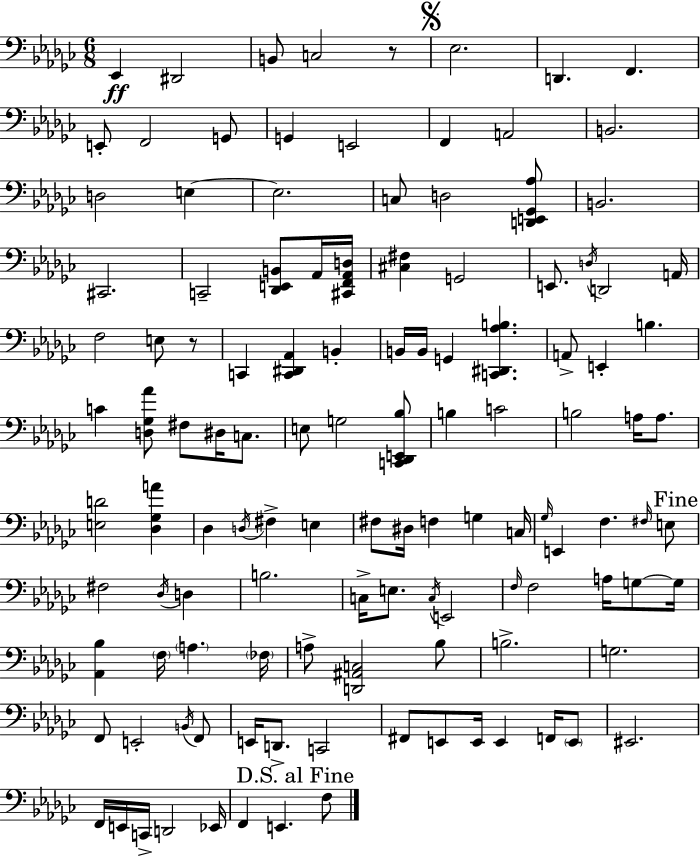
{
  \clef bass
  \numericTimeSignature
  \time 6/8
  \key ees \minor
  ees,4\ff dis,2 | b,8 c2 r8 | \mark \markup { \musicglyph "scripts.segno" } ees2. | d,4. f,4. | \break e,8-. f,2 g,8 | g,4 e,2 | f,4 a,2 | b,2. | \break d2 e4~ | e2. | c8 d2 <d, e, ges, aes>8 | b,2. | \break cis,2. | c,2-- <des, e, b,>8 aes,16 <cis, f, aes, d>16 | <cis fis>4 g,2 | e,8. \acciaccatura { d16 } d,2 a,16 | \break f2 e8 r8 | c,4 <c, dis, aes,>4 b,4-. | b,16 b,16 g,4 <c, dis, aes b>4. | a,8-> e,4-. b4. | \break c'4 <d ges aes'>8 fis8 dis16 c8. | e8 g2 <c, des, e, bes>8 | b4 c'2 | b2 a16 a8. | \break <e d'>2 <des ges a'>4 | des4 \acciaccatura { d16 } fis4-> e4 | fis8 dis16 f4 g4 c16 | \grace { ges16 } e,4 f4. \grace { fis16 } e8 | \break \once \override Score.RehearsalMark.break-visibility = #begin-of-line-invisible \once \override Score.RehearsalMark.self-alignment-X = #RIGHT \mark "Fine" fis2 \acciaccatura { des16 } d4 | b2. | c16-> e8. \acciaccatura { c16 } e,2 | \grace { f16 } f2 a16 g8~ g16 | \break <aes, bes>4 \parenthesize f16 \parenthesize a4. \parenthesize fes16 | a8-> <d, ais, c>2 bes8 | b2.-> | g2. | \break f,8 e,2-. \acciaccatura { b,16 } f,8 | e,16 d,8.-> c,2 | fis,8 e,8 e,16 e,4 f,16 \parenthesize e,8 | eis,2. | \break f,16 e,16 c,16-> d,2 ees,16 | f,4 e,4. f8 | \once \override Score.RehearsalMark.break-visibility = #begin-of-line-invisible \once \override Score.RehearsalMark.self-alignment-X = #RIGHT \mark "D.S. al Fine" \bar "|."
}